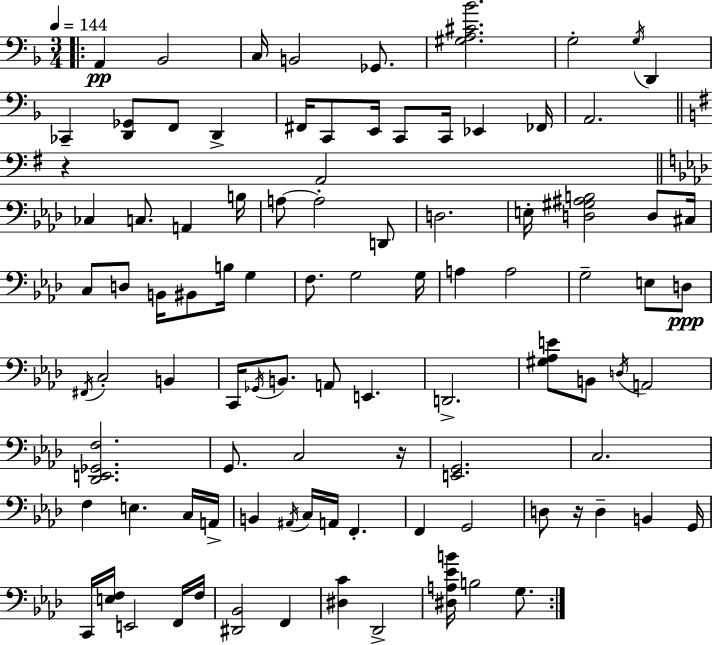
A2/q Bb2/h C3/s B2/h Gb2/e. [G#3,A3,C#4,Bb4]/h. G3/h {G3/s} D2/q Cb2/q [D2,Gb2]/e F2/e D2/q F#2/s C2/e E2/s C2/e C2/s Eb2/q Fb2/s A2/h. R/q A2/h Cb3/q C3/e. A2/q B3/s A3/e A3/h D2/e D3/h. E3/s [D3,G#3,A#3,B3]/h D3/e C#3/s C3/e D3/e B2/s B#2/e B3/s G3/q F3/e. G3/h G3/s A3/q A3/h G3/h E3/e D3/e {F#2/s} C3/h B2/q C2/s {Gb2/s} B2/e. A2/e E2/q. D2/h. [G#3,Ab3,E4]/e B2/e {D3/s} A2/h [Db2,E2,Gb2,F3]/h. G2/e. C3/h R/s [E2,G2]/h. C3/h. F3/q E3/q. C3/s A2/s B2/q {A#2/s} C3/s A2/s F2/q. F2/q G2/h D3/e R/s D3/q B2/q G2/s C2/s [E3,F3]/s E2/h F2/s F3/s [D#2,Bb2]/h F2/q [D#3,C4]/q Db2/h [D#3,A3,Eb4,B4]/s B3/h G3/e.